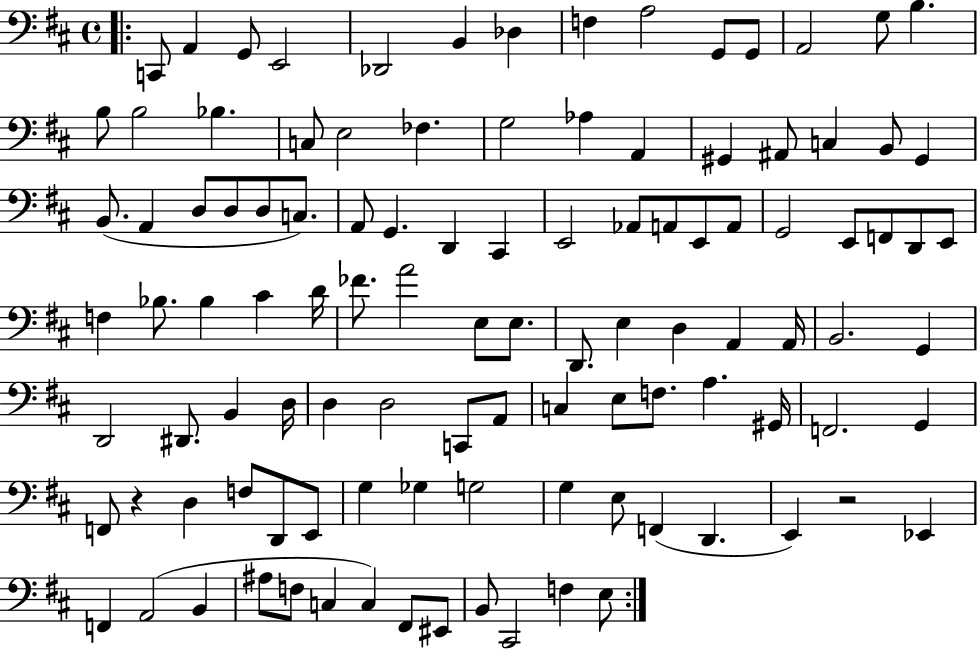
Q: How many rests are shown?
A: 2